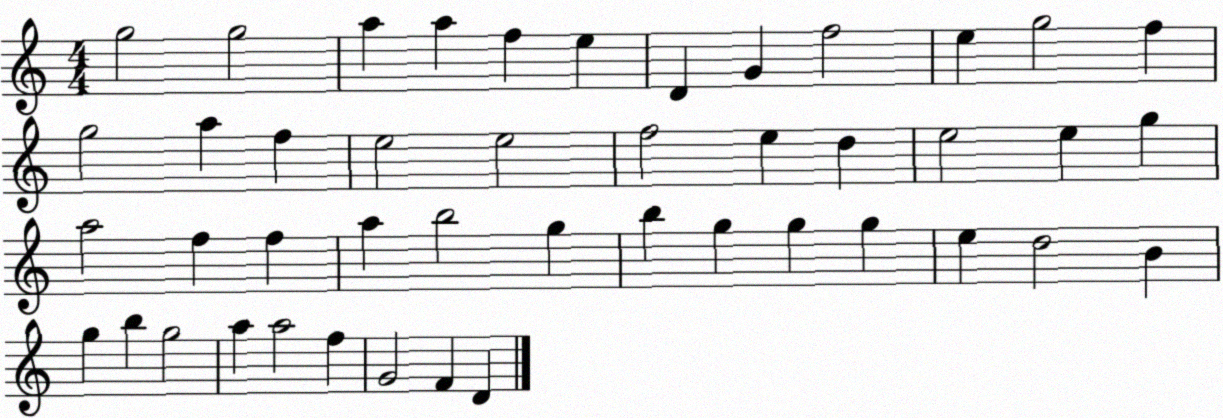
X:1
T:
M:4/4
L:1/8
K:C
g4 g4 | a2 a2 f2 e2 | D2 G2 f4 | e2 g4 f2 |
g4 a2 f2 | e4 e4 | f4 e2 d2 | e4 e2 g2 |
a4 f2 f2 | a2 b4 g2 | b2 g2 g2 g2 | e2 d4 B2 |
g2 b2 g4 | a2 a4 f2 | G4 F2 D2 |]